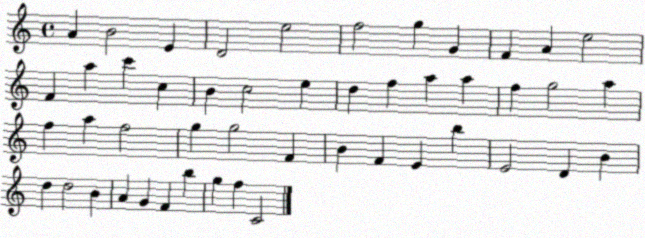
X:1
T:
M:C
L:1/8
K:C
A2 B4 E2 | D4 e4 | f4 g2 G2 | F2 A2 e4 |
F2 a2 c'2 c2 | B2 c4 e2 | d2 f2 a2 a2 | f2 g4 a2 |
f2 a2 f4 | g2 g4 F2 | B2 F2 E2 b2 | E4 D2 B2 |
d2 d4 B2 | A2 G2 F2 b2 | g2 f2 C4 |]